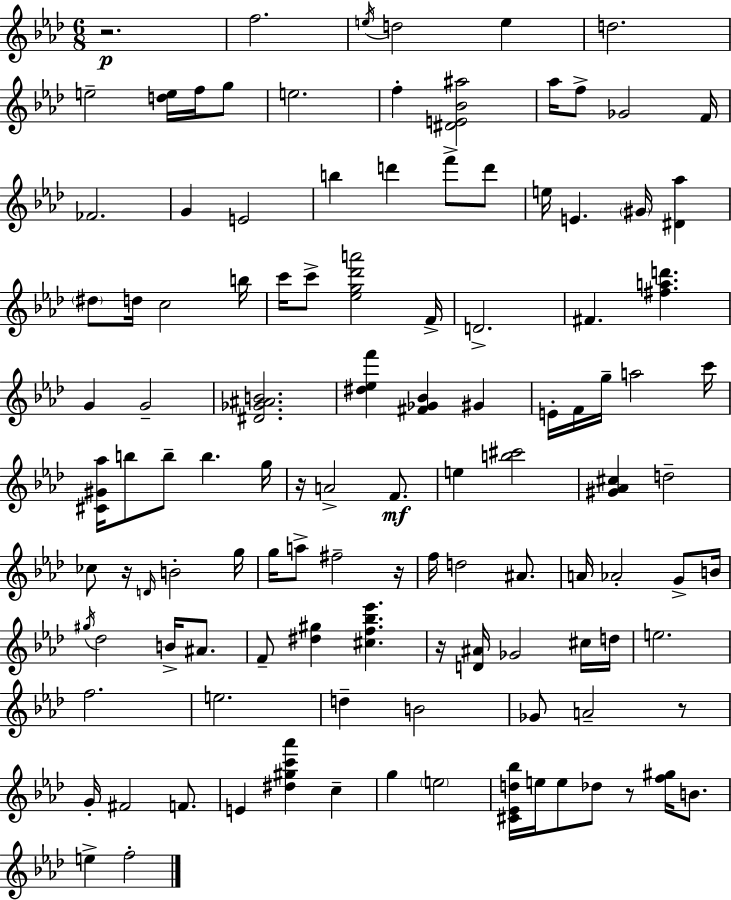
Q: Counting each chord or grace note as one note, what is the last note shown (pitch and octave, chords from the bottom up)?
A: F5